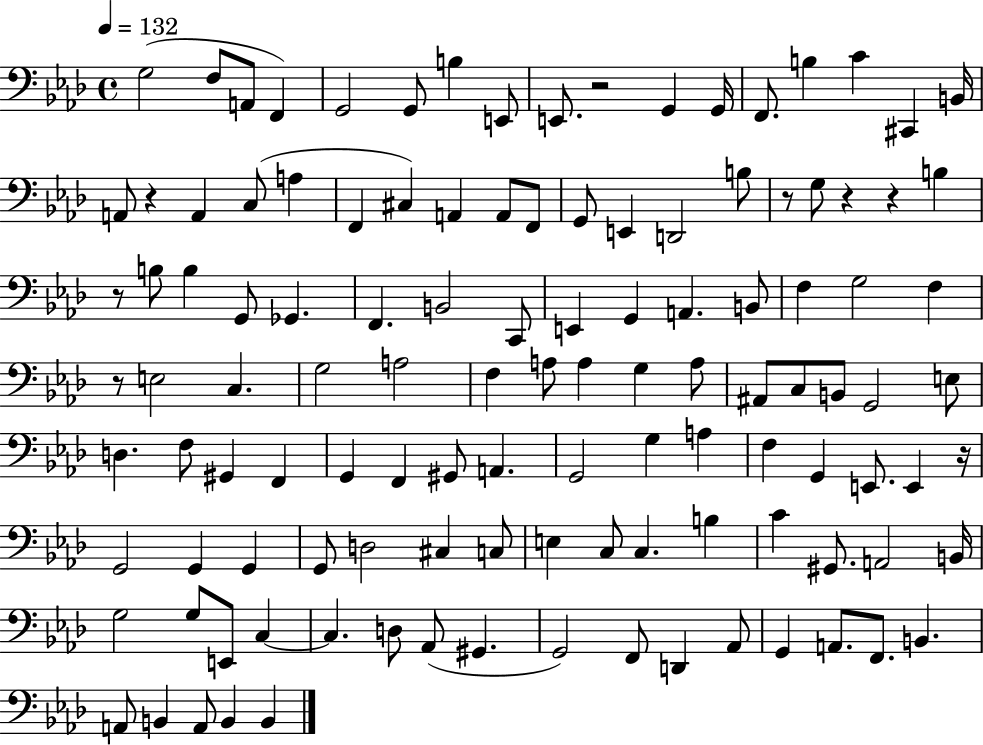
{
  \clef bass
  \time 4/4
  \defaultTimeSignature
  \key aes \major
  \tempo 4 = 132
  g2( f8 a,8 f,4) | g,2 g,8 b4 e,8 | e,8. r2 g,4 g,16 | f,8. b4 c'4 cis,4 b,16 | \break a,8 r4 a,4 c8( a4 | f,4 cis4) a,4 a,8 f,8 | g,8 e,4 d,2 b8 | r8 g8 r4 r4 b4 | \break r8 b8 b4 g,8 ges,4. | f,4. b,2 c,8 | e,4 g,4 a,4. b,8 | f4 g2 f4 | \break r8 e2 c4. | g2 a2 | f4 a8 a4 g4 a8 | ais,8 c8 b,8 g,2 e8 | \break d4. f8 gis,4 f,4 | g,4 f,4 gis,8 a,4. | g,2 g4 a4 | f4 g,4 e,8. e,4 r16 | \break g,2 g,4 g,4 | g,8 d2 cis4 c8 | e4 c8 c4. b4 | c'4 gis,8. a,2 b,16 | \break g2 g8 e,8 c4~ | c4. d8 aes,8( gis,4. | g,2) f,8 d,4 aes,8 | g,4 a,8. f,8. b,4. | \break a,8 b,4 a,8 b,4 b,4 | \bar "|."
}